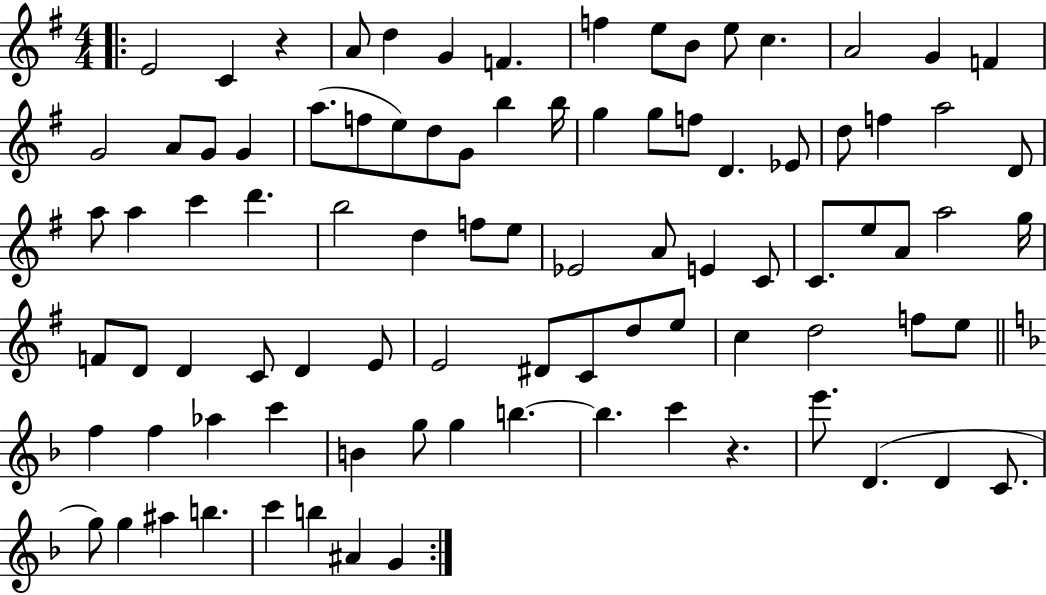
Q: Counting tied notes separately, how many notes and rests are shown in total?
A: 90